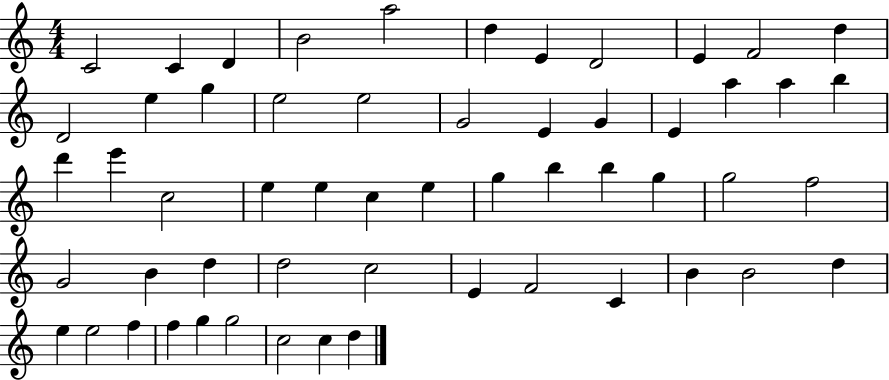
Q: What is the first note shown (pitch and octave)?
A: C4